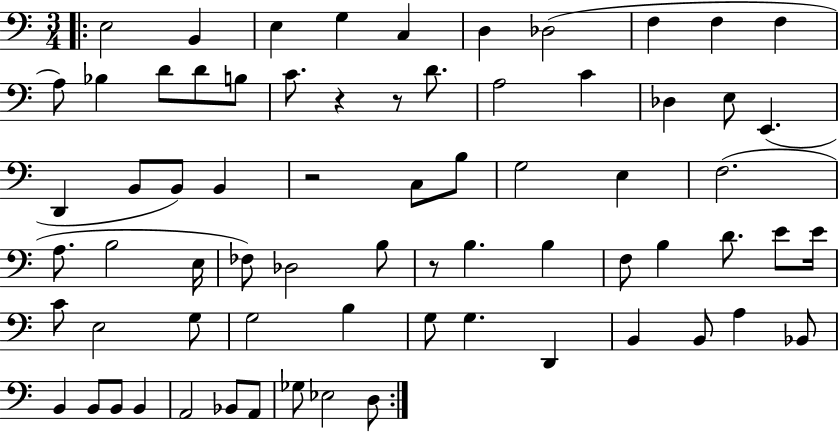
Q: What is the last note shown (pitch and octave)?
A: D3